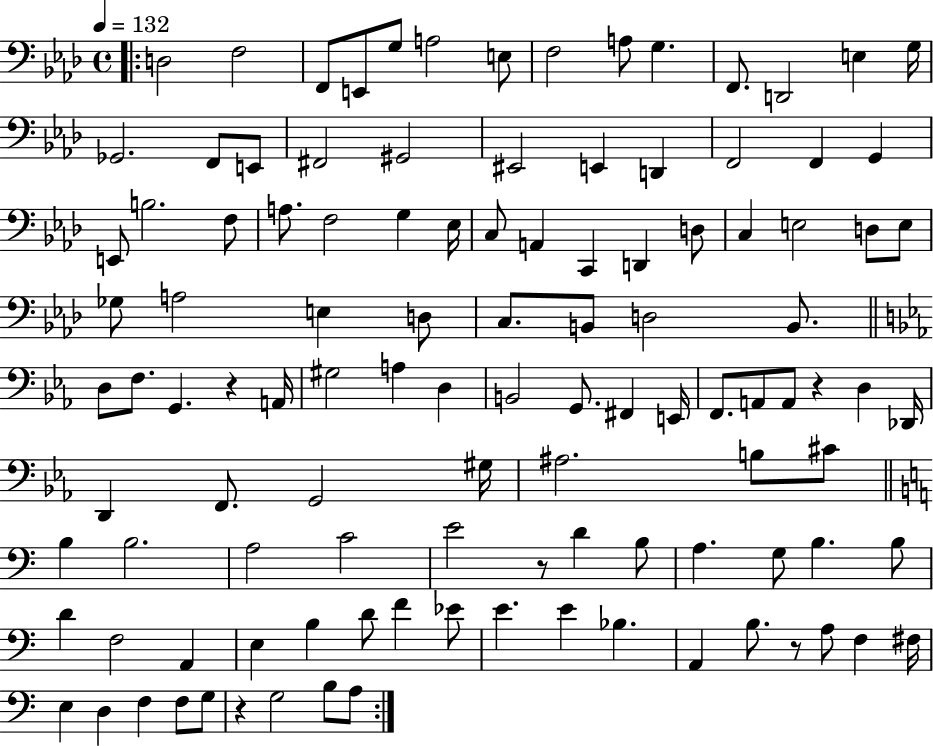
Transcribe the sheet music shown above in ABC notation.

X:1
T:
M:C
L:1/8
Q:1/4=132
K:Ab clef=bass
|: =D,4 F,4 | F,, =E,, G, =A,4 =E, | F,4 =A, G,3 | F,,3/2 =D,,4 =E,2 G,/2 |
_G,,6 F,, =E,, | ^F,,4 ^G,,4 | ^E,,4 =E,,2 =D,,2 | F,,4 F,,2 G,,2 |
=E,, =B,6 F, | =A,3/2 F,4 G,2 E,/2 | C, =A,,2 C,,2 =D,,2 =D, | C,2 =E,4 =D, =E, |
_G, =A,4 =E,2 =D, | C,3/2 =B,, =D,4 =B,,3/2 ||
K:Eb clef=bass
D, F,3/2 G,,3 z2 =A,,/2 | ^G,4 =A,2 D,2 | =B,,4 G,,3/2 ^F,,2 =E,,/2 | F,,3/2 =A,, =A,, z2 D,2 _D,,/2 |
D,,2 F,,3/2 G,,4 ^G,/2 | ^A,6 =B, ^C ||
K:C clef=bass
B,2 B,6 | A,4 C4 | E4 z D2 B, | A,3 G, B,3 B, |
D2 F,4 A,,2 | E,2 B,2 D F2 _E | E3 E2 _B,3 | A,,2 B,3/2 z A, F,2 ^F,/2 |
E,2 D,2 F,2 F, G, | z2 G,4 B, A, :|